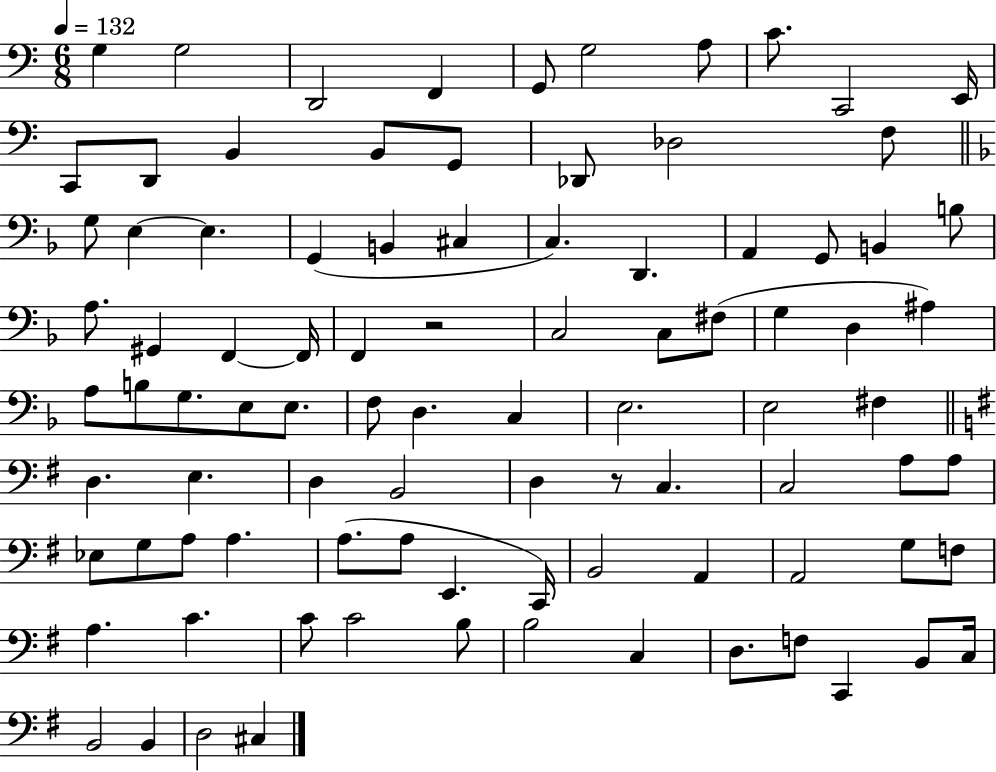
X:1
T:
M:6/8
L:1/8
Q:1/4=132
K:C clef=bass
G,2 G,4 | D,,4 F,,2 | G,, G,4 A, | C3/2 C,,4 E,,/2 |
C,, D,, B,,2 B,, G,, | _D,, _D,4 F, ||
K:F clef=bass
G, E,2- E,3 | (G,,2 =B,,2 ^C,2 | C,3) D,,3 | A,,2 G,, =B,,2 =B, |
A,3/2 ^G,,2 F,,2- F,,/2 | F,,2 z4 | C,4 C, (^F, | G,2 D,2 ^A,2) |
A, =B, G,3/2 E, E,3/2 | F, D,3 C,2 | E,6 | E,4 ^F,2 ||
K:G clef=bass
D,3 E,3 | D,2 B,,4 | D,2 z C,3 | C,4 A, A, |
_E, G, A, A,3 | (A,3/2 A, E,,3 C,,/2) | B,,4 A,,2 | A,,4 G, =F, |
A,3 C3 | C C4 B, | B,4 C,2 | D,3/2 =F, C,,2 B,, C,/2 |
B,,4 B,,2 | D,4 ^C,2 |]